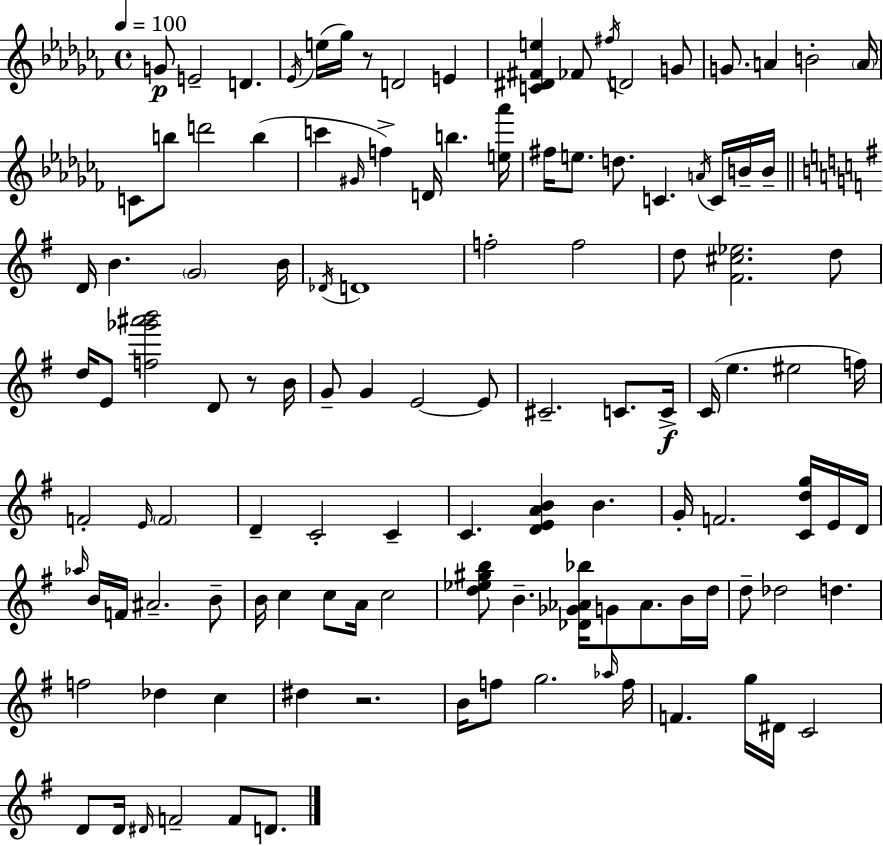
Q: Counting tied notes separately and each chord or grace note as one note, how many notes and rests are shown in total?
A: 118